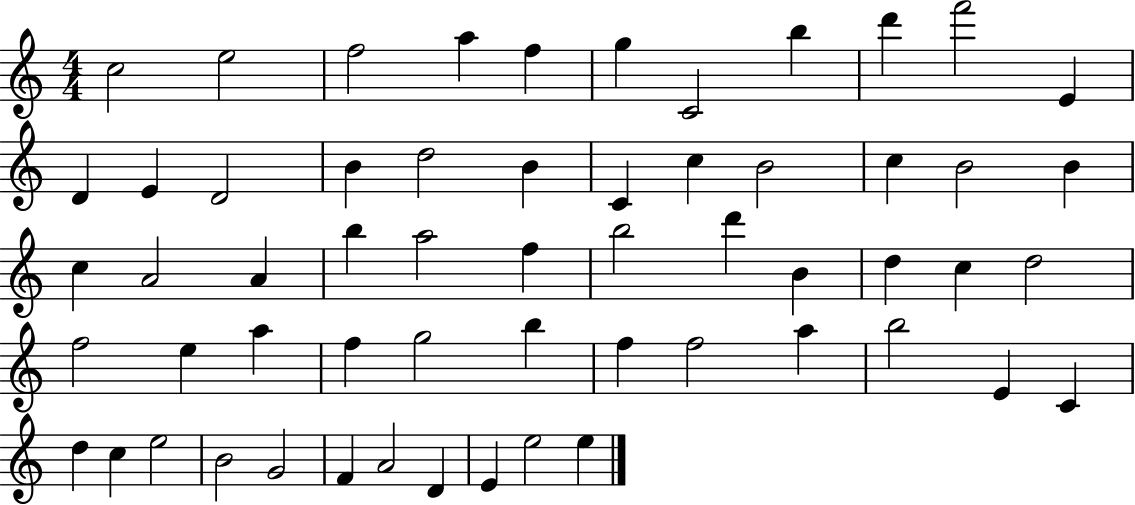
X:1
T:
M:4/4
L:1/8
K:C
c4 e4 | f4 a2 f2 | g2 C4 b2 | d'2 f'4 E2 |
D2 E2 D4 | B2 d4 B2 | C2 c2 B4 | c2 B4 B2 |
c2 A4 A2 | b2 a4 f2 | b4 d'2 B2 | d2 c2 d4 |
f4 e2 a2 | f2 g4 b2 | f2 f4 a2 | b4 E2 C2 |
d2 c2 e4 | B4 G4 | F2 A4 D2 | E2 e4 e2 |]